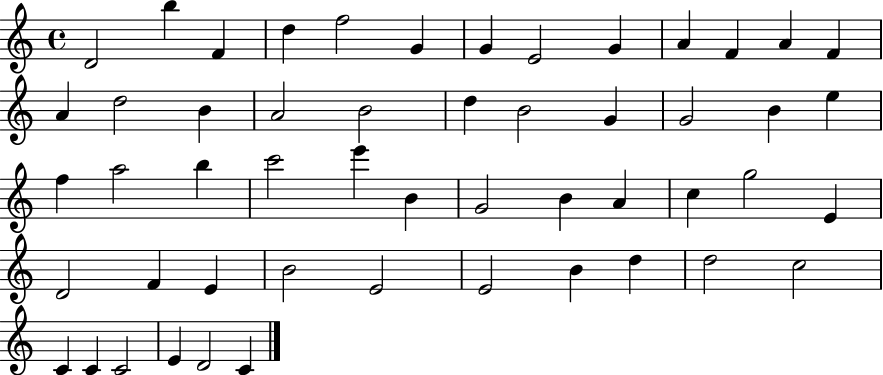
{
  \clef treble
  \time 4/4
  \defaultTimeSignature
  \key c \major
  d'2 b''4 f'4 | d''4 f''2 g'4 | g'4 e'2 g'4 | a'4 f'4 a'4 f'4 | \break a'4 d''2 b'4 | a'2 b'2 | d''4 b'2 g'4 | g'2 b'4 e''4 | \break f''4 a''2 b''4 | c'''2 e'''4 b'4 | g'2 b'4 a'4 | c''4 g''2 e'4 | \break d'2 f'4 e'4 | b'2 e'2 | e'2 b'4 d''4 | d''2 c''2 | \break c'4 c'4 c'2 | e'4 d'2 c'4 | \bar "|."
}